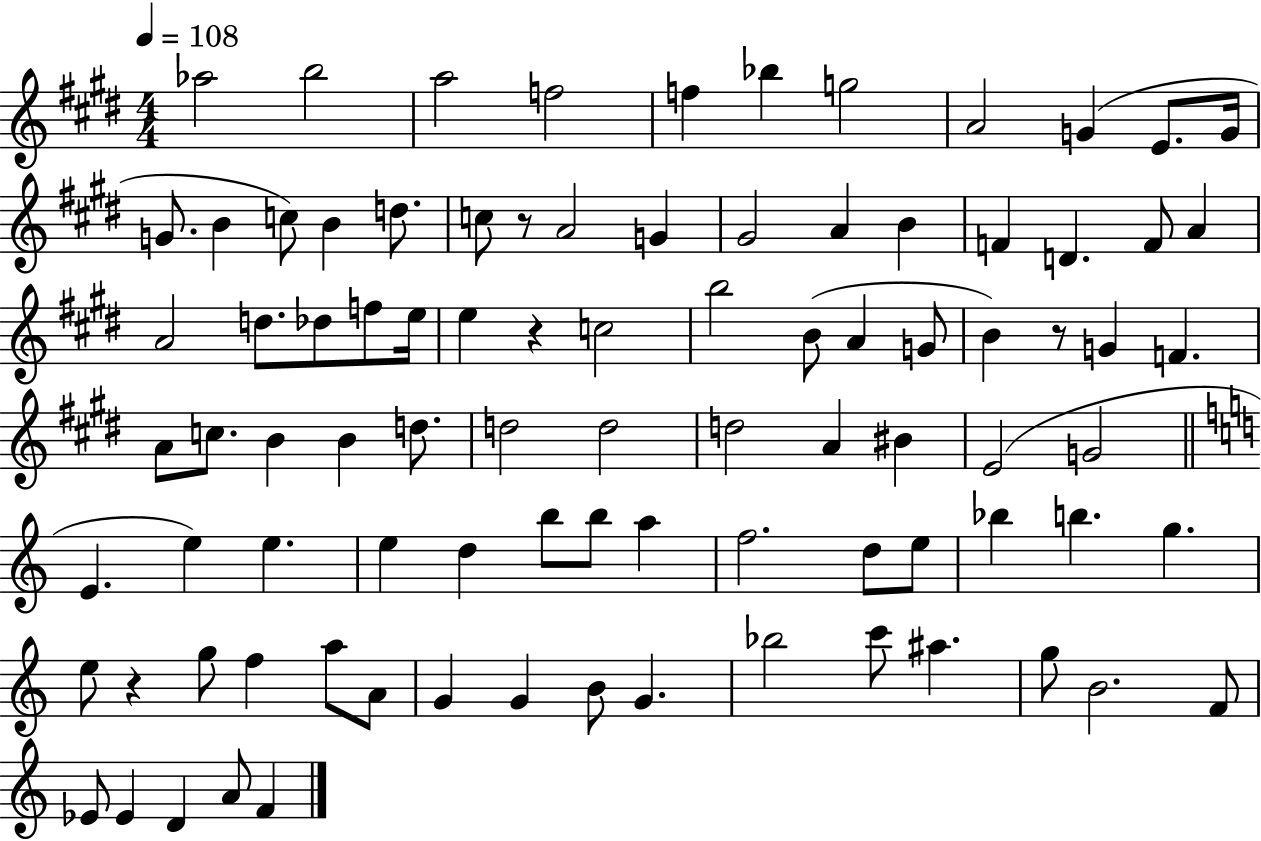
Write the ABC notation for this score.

X:1
T:
M:4/4
L:1/8
Q:1/4=108
K:E
_a4 b4 | a4 =f4 | =f2 _b2 =g4 | A4 (=G2 E3/2 =G/2 |
=G3/2 B2 =c) B2 =d3/2 | =c z A4 =G2 | G4 A2 B2 | =F2 =D3 =F A2 |
A4 =d3/2 _d =f e/2 | e2 z2 =c4 | b4 (B A2 =G | B2) z =G2 =F3 |
A =c3/2 B2 B2 =d3/2 | =d4 =d4 | =d4 A2 ^B2 | (E4 =G4 ||
K:C
E3 e2) e3 | e2 d2 b b a2 | f6 d e | _b2 =b3 g3 |
e z2 g f2 a A | G2 G2 B G3 | _b4 c' ^a3 | g B6 F |
_E _E2 D2 A F2 |]